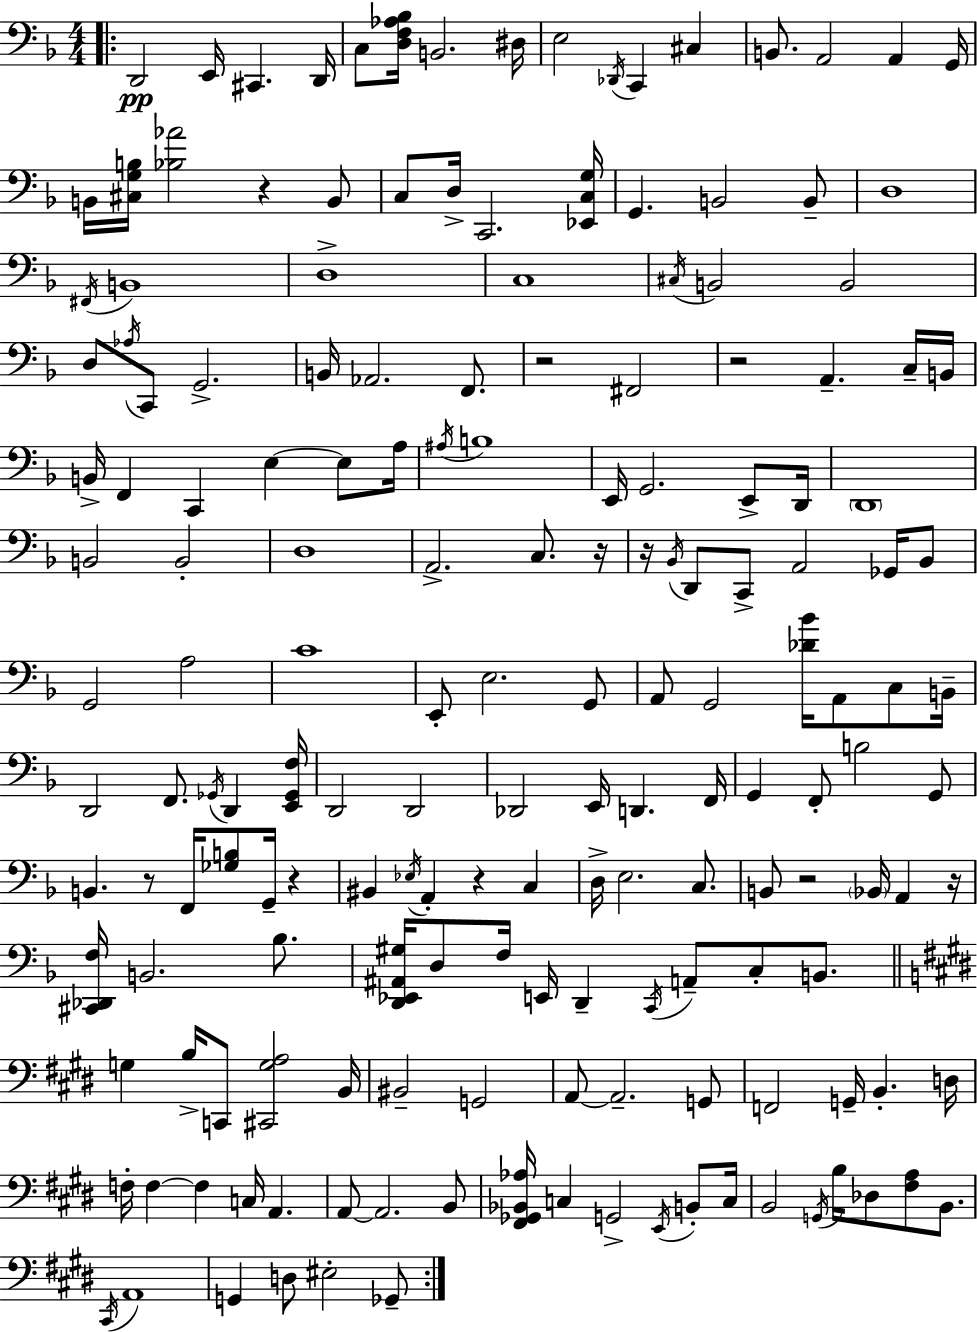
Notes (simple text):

D2/h E2/s C#2/q. D2/s C3/e [D3,F3,Ab3,Bb3]/s B2/h. D#3/s E3/h {Db2/s} C2/q C#3/q B2/e. A2/h A2/q G2/s B2/s [C#3,G3,B3]/s [Bb3,Ab4]/h R/q B2/e C3/e D3/s C2/h. [Eb2,C3,G3]/s G2/q. B2/h B2/e D3/w {F#2/s} B2/w D3/w C3/w {C#3/s} B2/h B2/h D3/e {Ab3/s} C2/e G2/h. B2/s Ab2/h. F2/e. R/h F#2/h R/h A2/q. C3/s B2/s B2/s F2/q C2/q E3/q E3/e A3/s {A#3/s} B3/w E2/s G2/h. E2/e D2/s D2/w B2/h B2/h D3/w A2/h. C3/e. R/s R/s {Bb2/s} D2/e C2/e A2/h Gb2/s Bb2/e G2/h A3/h C4/w E2/e E3/h. G2/e A2/e G2/h [Db4,Bb4]/s A2/e C3/e B2/s D2/h F2/e. {Gb2/s} D2/q [E2,Gb2,F3]/s D2/h D2/h Db2/h E2/s D2/q. F2/s G2/q F2/e B3/h G2/e B2/q. R/e F2/s [Gb3,B3]/e G2/s R/q B#2/q {Eb3/s} A2/q R/q C3/q D3/s E3/h. C3/e. B2/e R/h Bb2/s A2/q R/s [C#2,Db2,F3]/s B2/h. Bb3/e. [D2,Eb2,A#2,G#3]/s D3/e F3/s E2/s D2/q {C2/s} A2/e C3/e B2/e. G3/q B3/s C2/e [C#2,G3,A3]/h B2/s B#2/h G2/h A2/e A2/h. G2/e F2/h G2/s B2/q. D3/s F3/s F3/q F3/q C3/s A2/q. A2/e A2/h. B2/e [F#2,Gb2,Bb2,Ab3]/s C3/q G2/h {E2/s} B2/e C3/s B2/h {G2/s} B3/s Db3/e [F#3,A3]/e B2/e. {C#2/s} A2/w G2/q D3/e E#3/h Gb2/e